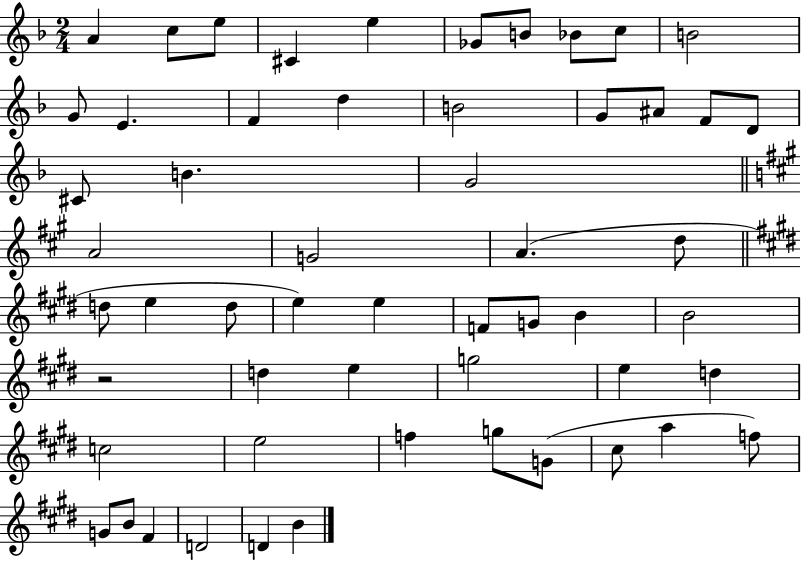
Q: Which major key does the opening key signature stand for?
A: F major